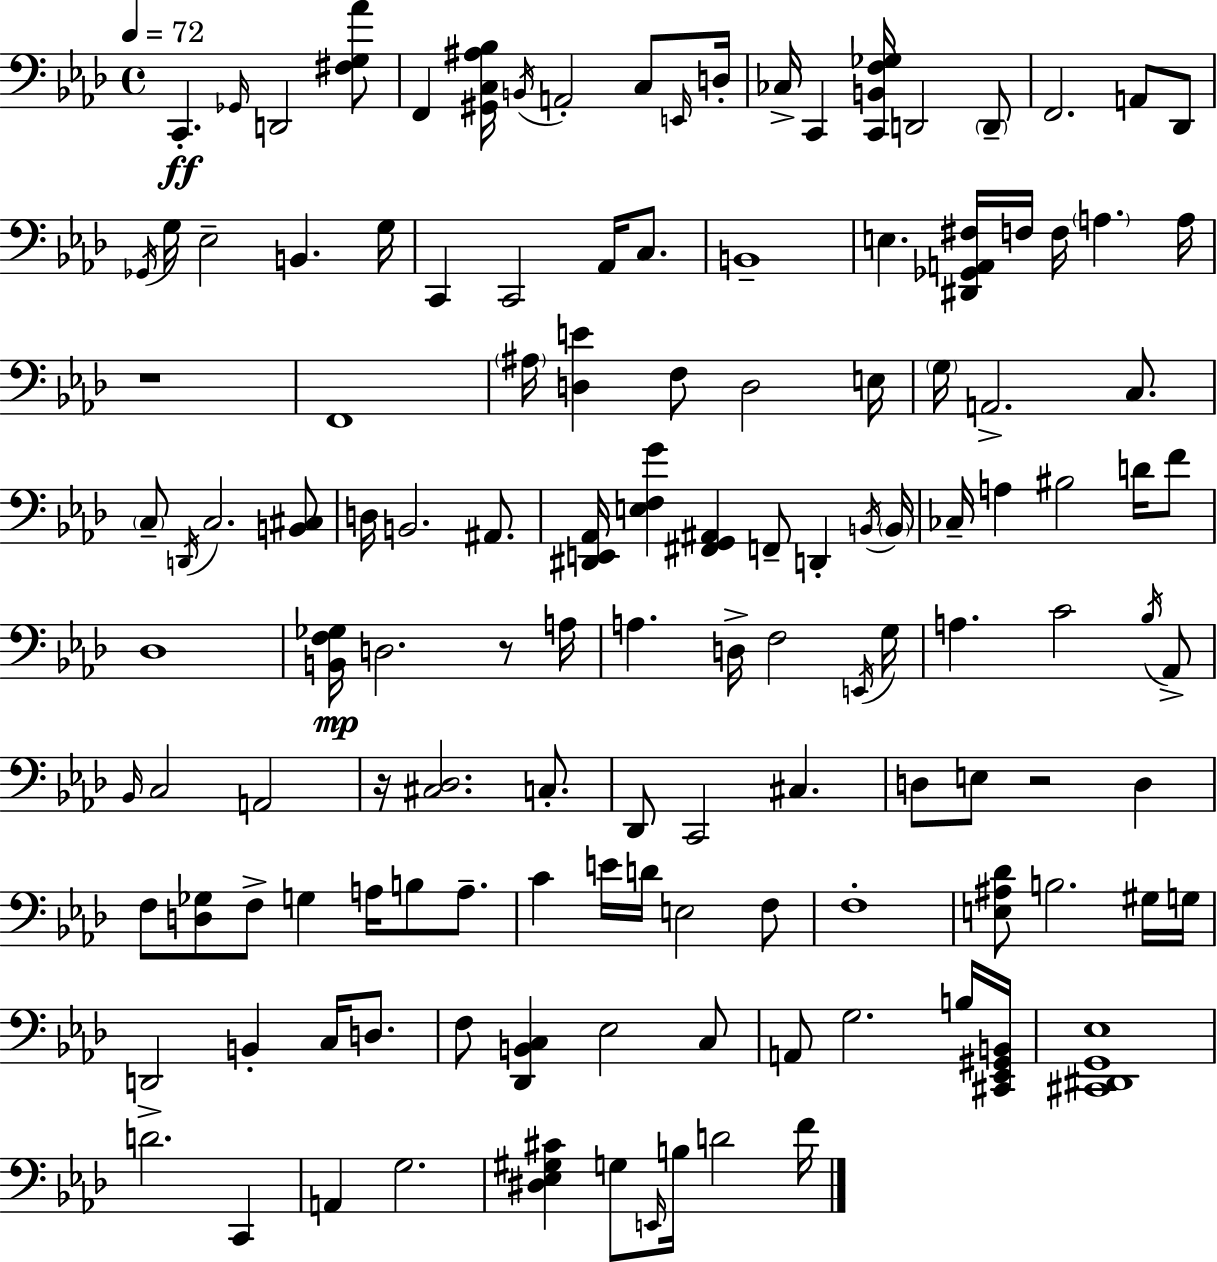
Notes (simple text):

C2/q. {Gb2/s} D2/h [F#3,G3,Ab4]/e F2/q [G#2,C3,A#3,Bb3]/s {B2/s} A2/h C3/e {E2/s} D3/s Cb3/s C2/q [C2,B2,F3,Gb3]/s D2/h D2/e F2/h. A2/e Db2/e {Gb2/s} G3/s Eb3/h B2/q. G3/s C2/q C2/h Ab2/s C3/e. B2/w E3/q. [D#2,Gb2,A2,F#3]/s F3/s F3/s A3/q. A3/s R/w F2/w A#3/s [D3,E4]/q F3/e D3/h E3/s G3/s A2/h. C3/e. C3/e {D2/s} C3/h. [B2,C#3]/e D3/s B2/h. A#2/e. [D#2,E2,Ab2]/s [E3,F3,G4]/q [F#2,G2,A#2]/q F2/e D2/q {B2/s} B2/s Cb3/s A3/q B#3/h D4/s F4/e Db3/w [B2,F3,Gb3]/s D3/h. R/e A3/s A3/q. D3/s F3/h {E2/s} G3/s A3/q. C4/h {Bb3/s} Ab2/e {Bb2/s} C3/h A2/h R/s [C#3,Db3]/h. C3/e. Db2/e C2/h C#3/q. D3/e E3/e R/h D3/q F3/e [D3,Gb3]/e F3/e G3/q A3/s B3/e A3/e. C4/q E4/s D4/s E3/h F3/e F3/w [E3,A#3,Db4]/e B3/h. G#3/s G3/s D2/h B2/q C3/s D3/e. F3/e [Db2,B2,C3]/q Eb3/h C3/e A2/e G3/h. B3/s [C#2,Eb2,G#2,B2]/s [C#2,D#2,G2,Eb3]/w D4/h. C2/q A2/q G3/h. [D#3,Eb3,G#3,C#4]/q G3/e {E2/s} B3/s D4/h F4/s